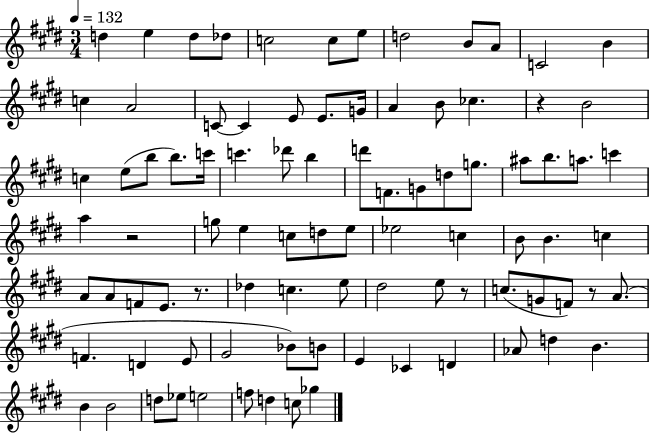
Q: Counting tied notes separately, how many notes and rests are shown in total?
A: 90